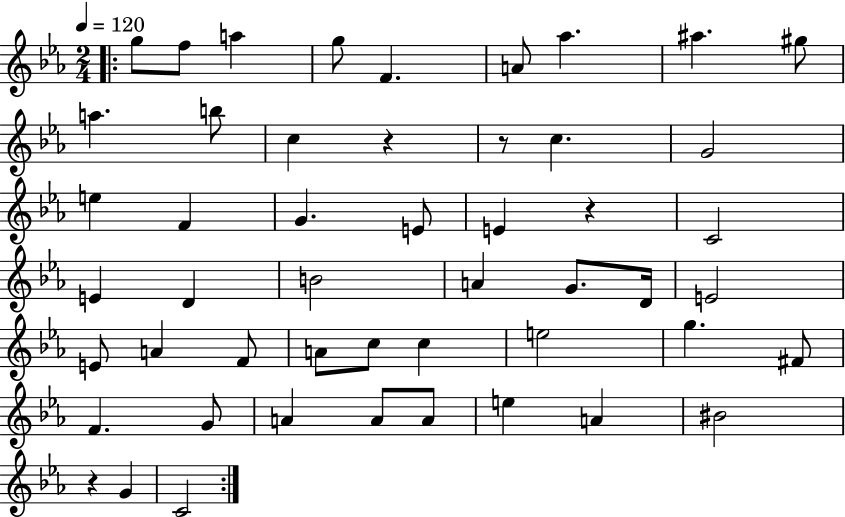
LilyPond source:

{
  \clef treble
  \numericTimeSignature
  \time 2/4
  \key ees \major
  \tempo 4 = 120
  \repeat volta 2 { \bar ".|:" g''8 f''8 a''4 | g''8 f'4. | a'8 aes''4. | ais''4. gis''8 | \break a''4. b''8 | c''4 r4 | r8 c''4. | g'2 | \break e''4 f'4 | g'4. e'8 | e'4 r4 | c'2 | \break e'4 d'4 | b'2 | a'4 g'8. d'16 | e'2 | \break e'8 a'4 f'8 | a'8 c''8 c''4 | e''2 | g''4. fis'8 | \break f'4. g'8 | a'4 a'8 a'8 | e''4 a'4 | bis'2 | \break r4 g'4 | c'2 | }
}